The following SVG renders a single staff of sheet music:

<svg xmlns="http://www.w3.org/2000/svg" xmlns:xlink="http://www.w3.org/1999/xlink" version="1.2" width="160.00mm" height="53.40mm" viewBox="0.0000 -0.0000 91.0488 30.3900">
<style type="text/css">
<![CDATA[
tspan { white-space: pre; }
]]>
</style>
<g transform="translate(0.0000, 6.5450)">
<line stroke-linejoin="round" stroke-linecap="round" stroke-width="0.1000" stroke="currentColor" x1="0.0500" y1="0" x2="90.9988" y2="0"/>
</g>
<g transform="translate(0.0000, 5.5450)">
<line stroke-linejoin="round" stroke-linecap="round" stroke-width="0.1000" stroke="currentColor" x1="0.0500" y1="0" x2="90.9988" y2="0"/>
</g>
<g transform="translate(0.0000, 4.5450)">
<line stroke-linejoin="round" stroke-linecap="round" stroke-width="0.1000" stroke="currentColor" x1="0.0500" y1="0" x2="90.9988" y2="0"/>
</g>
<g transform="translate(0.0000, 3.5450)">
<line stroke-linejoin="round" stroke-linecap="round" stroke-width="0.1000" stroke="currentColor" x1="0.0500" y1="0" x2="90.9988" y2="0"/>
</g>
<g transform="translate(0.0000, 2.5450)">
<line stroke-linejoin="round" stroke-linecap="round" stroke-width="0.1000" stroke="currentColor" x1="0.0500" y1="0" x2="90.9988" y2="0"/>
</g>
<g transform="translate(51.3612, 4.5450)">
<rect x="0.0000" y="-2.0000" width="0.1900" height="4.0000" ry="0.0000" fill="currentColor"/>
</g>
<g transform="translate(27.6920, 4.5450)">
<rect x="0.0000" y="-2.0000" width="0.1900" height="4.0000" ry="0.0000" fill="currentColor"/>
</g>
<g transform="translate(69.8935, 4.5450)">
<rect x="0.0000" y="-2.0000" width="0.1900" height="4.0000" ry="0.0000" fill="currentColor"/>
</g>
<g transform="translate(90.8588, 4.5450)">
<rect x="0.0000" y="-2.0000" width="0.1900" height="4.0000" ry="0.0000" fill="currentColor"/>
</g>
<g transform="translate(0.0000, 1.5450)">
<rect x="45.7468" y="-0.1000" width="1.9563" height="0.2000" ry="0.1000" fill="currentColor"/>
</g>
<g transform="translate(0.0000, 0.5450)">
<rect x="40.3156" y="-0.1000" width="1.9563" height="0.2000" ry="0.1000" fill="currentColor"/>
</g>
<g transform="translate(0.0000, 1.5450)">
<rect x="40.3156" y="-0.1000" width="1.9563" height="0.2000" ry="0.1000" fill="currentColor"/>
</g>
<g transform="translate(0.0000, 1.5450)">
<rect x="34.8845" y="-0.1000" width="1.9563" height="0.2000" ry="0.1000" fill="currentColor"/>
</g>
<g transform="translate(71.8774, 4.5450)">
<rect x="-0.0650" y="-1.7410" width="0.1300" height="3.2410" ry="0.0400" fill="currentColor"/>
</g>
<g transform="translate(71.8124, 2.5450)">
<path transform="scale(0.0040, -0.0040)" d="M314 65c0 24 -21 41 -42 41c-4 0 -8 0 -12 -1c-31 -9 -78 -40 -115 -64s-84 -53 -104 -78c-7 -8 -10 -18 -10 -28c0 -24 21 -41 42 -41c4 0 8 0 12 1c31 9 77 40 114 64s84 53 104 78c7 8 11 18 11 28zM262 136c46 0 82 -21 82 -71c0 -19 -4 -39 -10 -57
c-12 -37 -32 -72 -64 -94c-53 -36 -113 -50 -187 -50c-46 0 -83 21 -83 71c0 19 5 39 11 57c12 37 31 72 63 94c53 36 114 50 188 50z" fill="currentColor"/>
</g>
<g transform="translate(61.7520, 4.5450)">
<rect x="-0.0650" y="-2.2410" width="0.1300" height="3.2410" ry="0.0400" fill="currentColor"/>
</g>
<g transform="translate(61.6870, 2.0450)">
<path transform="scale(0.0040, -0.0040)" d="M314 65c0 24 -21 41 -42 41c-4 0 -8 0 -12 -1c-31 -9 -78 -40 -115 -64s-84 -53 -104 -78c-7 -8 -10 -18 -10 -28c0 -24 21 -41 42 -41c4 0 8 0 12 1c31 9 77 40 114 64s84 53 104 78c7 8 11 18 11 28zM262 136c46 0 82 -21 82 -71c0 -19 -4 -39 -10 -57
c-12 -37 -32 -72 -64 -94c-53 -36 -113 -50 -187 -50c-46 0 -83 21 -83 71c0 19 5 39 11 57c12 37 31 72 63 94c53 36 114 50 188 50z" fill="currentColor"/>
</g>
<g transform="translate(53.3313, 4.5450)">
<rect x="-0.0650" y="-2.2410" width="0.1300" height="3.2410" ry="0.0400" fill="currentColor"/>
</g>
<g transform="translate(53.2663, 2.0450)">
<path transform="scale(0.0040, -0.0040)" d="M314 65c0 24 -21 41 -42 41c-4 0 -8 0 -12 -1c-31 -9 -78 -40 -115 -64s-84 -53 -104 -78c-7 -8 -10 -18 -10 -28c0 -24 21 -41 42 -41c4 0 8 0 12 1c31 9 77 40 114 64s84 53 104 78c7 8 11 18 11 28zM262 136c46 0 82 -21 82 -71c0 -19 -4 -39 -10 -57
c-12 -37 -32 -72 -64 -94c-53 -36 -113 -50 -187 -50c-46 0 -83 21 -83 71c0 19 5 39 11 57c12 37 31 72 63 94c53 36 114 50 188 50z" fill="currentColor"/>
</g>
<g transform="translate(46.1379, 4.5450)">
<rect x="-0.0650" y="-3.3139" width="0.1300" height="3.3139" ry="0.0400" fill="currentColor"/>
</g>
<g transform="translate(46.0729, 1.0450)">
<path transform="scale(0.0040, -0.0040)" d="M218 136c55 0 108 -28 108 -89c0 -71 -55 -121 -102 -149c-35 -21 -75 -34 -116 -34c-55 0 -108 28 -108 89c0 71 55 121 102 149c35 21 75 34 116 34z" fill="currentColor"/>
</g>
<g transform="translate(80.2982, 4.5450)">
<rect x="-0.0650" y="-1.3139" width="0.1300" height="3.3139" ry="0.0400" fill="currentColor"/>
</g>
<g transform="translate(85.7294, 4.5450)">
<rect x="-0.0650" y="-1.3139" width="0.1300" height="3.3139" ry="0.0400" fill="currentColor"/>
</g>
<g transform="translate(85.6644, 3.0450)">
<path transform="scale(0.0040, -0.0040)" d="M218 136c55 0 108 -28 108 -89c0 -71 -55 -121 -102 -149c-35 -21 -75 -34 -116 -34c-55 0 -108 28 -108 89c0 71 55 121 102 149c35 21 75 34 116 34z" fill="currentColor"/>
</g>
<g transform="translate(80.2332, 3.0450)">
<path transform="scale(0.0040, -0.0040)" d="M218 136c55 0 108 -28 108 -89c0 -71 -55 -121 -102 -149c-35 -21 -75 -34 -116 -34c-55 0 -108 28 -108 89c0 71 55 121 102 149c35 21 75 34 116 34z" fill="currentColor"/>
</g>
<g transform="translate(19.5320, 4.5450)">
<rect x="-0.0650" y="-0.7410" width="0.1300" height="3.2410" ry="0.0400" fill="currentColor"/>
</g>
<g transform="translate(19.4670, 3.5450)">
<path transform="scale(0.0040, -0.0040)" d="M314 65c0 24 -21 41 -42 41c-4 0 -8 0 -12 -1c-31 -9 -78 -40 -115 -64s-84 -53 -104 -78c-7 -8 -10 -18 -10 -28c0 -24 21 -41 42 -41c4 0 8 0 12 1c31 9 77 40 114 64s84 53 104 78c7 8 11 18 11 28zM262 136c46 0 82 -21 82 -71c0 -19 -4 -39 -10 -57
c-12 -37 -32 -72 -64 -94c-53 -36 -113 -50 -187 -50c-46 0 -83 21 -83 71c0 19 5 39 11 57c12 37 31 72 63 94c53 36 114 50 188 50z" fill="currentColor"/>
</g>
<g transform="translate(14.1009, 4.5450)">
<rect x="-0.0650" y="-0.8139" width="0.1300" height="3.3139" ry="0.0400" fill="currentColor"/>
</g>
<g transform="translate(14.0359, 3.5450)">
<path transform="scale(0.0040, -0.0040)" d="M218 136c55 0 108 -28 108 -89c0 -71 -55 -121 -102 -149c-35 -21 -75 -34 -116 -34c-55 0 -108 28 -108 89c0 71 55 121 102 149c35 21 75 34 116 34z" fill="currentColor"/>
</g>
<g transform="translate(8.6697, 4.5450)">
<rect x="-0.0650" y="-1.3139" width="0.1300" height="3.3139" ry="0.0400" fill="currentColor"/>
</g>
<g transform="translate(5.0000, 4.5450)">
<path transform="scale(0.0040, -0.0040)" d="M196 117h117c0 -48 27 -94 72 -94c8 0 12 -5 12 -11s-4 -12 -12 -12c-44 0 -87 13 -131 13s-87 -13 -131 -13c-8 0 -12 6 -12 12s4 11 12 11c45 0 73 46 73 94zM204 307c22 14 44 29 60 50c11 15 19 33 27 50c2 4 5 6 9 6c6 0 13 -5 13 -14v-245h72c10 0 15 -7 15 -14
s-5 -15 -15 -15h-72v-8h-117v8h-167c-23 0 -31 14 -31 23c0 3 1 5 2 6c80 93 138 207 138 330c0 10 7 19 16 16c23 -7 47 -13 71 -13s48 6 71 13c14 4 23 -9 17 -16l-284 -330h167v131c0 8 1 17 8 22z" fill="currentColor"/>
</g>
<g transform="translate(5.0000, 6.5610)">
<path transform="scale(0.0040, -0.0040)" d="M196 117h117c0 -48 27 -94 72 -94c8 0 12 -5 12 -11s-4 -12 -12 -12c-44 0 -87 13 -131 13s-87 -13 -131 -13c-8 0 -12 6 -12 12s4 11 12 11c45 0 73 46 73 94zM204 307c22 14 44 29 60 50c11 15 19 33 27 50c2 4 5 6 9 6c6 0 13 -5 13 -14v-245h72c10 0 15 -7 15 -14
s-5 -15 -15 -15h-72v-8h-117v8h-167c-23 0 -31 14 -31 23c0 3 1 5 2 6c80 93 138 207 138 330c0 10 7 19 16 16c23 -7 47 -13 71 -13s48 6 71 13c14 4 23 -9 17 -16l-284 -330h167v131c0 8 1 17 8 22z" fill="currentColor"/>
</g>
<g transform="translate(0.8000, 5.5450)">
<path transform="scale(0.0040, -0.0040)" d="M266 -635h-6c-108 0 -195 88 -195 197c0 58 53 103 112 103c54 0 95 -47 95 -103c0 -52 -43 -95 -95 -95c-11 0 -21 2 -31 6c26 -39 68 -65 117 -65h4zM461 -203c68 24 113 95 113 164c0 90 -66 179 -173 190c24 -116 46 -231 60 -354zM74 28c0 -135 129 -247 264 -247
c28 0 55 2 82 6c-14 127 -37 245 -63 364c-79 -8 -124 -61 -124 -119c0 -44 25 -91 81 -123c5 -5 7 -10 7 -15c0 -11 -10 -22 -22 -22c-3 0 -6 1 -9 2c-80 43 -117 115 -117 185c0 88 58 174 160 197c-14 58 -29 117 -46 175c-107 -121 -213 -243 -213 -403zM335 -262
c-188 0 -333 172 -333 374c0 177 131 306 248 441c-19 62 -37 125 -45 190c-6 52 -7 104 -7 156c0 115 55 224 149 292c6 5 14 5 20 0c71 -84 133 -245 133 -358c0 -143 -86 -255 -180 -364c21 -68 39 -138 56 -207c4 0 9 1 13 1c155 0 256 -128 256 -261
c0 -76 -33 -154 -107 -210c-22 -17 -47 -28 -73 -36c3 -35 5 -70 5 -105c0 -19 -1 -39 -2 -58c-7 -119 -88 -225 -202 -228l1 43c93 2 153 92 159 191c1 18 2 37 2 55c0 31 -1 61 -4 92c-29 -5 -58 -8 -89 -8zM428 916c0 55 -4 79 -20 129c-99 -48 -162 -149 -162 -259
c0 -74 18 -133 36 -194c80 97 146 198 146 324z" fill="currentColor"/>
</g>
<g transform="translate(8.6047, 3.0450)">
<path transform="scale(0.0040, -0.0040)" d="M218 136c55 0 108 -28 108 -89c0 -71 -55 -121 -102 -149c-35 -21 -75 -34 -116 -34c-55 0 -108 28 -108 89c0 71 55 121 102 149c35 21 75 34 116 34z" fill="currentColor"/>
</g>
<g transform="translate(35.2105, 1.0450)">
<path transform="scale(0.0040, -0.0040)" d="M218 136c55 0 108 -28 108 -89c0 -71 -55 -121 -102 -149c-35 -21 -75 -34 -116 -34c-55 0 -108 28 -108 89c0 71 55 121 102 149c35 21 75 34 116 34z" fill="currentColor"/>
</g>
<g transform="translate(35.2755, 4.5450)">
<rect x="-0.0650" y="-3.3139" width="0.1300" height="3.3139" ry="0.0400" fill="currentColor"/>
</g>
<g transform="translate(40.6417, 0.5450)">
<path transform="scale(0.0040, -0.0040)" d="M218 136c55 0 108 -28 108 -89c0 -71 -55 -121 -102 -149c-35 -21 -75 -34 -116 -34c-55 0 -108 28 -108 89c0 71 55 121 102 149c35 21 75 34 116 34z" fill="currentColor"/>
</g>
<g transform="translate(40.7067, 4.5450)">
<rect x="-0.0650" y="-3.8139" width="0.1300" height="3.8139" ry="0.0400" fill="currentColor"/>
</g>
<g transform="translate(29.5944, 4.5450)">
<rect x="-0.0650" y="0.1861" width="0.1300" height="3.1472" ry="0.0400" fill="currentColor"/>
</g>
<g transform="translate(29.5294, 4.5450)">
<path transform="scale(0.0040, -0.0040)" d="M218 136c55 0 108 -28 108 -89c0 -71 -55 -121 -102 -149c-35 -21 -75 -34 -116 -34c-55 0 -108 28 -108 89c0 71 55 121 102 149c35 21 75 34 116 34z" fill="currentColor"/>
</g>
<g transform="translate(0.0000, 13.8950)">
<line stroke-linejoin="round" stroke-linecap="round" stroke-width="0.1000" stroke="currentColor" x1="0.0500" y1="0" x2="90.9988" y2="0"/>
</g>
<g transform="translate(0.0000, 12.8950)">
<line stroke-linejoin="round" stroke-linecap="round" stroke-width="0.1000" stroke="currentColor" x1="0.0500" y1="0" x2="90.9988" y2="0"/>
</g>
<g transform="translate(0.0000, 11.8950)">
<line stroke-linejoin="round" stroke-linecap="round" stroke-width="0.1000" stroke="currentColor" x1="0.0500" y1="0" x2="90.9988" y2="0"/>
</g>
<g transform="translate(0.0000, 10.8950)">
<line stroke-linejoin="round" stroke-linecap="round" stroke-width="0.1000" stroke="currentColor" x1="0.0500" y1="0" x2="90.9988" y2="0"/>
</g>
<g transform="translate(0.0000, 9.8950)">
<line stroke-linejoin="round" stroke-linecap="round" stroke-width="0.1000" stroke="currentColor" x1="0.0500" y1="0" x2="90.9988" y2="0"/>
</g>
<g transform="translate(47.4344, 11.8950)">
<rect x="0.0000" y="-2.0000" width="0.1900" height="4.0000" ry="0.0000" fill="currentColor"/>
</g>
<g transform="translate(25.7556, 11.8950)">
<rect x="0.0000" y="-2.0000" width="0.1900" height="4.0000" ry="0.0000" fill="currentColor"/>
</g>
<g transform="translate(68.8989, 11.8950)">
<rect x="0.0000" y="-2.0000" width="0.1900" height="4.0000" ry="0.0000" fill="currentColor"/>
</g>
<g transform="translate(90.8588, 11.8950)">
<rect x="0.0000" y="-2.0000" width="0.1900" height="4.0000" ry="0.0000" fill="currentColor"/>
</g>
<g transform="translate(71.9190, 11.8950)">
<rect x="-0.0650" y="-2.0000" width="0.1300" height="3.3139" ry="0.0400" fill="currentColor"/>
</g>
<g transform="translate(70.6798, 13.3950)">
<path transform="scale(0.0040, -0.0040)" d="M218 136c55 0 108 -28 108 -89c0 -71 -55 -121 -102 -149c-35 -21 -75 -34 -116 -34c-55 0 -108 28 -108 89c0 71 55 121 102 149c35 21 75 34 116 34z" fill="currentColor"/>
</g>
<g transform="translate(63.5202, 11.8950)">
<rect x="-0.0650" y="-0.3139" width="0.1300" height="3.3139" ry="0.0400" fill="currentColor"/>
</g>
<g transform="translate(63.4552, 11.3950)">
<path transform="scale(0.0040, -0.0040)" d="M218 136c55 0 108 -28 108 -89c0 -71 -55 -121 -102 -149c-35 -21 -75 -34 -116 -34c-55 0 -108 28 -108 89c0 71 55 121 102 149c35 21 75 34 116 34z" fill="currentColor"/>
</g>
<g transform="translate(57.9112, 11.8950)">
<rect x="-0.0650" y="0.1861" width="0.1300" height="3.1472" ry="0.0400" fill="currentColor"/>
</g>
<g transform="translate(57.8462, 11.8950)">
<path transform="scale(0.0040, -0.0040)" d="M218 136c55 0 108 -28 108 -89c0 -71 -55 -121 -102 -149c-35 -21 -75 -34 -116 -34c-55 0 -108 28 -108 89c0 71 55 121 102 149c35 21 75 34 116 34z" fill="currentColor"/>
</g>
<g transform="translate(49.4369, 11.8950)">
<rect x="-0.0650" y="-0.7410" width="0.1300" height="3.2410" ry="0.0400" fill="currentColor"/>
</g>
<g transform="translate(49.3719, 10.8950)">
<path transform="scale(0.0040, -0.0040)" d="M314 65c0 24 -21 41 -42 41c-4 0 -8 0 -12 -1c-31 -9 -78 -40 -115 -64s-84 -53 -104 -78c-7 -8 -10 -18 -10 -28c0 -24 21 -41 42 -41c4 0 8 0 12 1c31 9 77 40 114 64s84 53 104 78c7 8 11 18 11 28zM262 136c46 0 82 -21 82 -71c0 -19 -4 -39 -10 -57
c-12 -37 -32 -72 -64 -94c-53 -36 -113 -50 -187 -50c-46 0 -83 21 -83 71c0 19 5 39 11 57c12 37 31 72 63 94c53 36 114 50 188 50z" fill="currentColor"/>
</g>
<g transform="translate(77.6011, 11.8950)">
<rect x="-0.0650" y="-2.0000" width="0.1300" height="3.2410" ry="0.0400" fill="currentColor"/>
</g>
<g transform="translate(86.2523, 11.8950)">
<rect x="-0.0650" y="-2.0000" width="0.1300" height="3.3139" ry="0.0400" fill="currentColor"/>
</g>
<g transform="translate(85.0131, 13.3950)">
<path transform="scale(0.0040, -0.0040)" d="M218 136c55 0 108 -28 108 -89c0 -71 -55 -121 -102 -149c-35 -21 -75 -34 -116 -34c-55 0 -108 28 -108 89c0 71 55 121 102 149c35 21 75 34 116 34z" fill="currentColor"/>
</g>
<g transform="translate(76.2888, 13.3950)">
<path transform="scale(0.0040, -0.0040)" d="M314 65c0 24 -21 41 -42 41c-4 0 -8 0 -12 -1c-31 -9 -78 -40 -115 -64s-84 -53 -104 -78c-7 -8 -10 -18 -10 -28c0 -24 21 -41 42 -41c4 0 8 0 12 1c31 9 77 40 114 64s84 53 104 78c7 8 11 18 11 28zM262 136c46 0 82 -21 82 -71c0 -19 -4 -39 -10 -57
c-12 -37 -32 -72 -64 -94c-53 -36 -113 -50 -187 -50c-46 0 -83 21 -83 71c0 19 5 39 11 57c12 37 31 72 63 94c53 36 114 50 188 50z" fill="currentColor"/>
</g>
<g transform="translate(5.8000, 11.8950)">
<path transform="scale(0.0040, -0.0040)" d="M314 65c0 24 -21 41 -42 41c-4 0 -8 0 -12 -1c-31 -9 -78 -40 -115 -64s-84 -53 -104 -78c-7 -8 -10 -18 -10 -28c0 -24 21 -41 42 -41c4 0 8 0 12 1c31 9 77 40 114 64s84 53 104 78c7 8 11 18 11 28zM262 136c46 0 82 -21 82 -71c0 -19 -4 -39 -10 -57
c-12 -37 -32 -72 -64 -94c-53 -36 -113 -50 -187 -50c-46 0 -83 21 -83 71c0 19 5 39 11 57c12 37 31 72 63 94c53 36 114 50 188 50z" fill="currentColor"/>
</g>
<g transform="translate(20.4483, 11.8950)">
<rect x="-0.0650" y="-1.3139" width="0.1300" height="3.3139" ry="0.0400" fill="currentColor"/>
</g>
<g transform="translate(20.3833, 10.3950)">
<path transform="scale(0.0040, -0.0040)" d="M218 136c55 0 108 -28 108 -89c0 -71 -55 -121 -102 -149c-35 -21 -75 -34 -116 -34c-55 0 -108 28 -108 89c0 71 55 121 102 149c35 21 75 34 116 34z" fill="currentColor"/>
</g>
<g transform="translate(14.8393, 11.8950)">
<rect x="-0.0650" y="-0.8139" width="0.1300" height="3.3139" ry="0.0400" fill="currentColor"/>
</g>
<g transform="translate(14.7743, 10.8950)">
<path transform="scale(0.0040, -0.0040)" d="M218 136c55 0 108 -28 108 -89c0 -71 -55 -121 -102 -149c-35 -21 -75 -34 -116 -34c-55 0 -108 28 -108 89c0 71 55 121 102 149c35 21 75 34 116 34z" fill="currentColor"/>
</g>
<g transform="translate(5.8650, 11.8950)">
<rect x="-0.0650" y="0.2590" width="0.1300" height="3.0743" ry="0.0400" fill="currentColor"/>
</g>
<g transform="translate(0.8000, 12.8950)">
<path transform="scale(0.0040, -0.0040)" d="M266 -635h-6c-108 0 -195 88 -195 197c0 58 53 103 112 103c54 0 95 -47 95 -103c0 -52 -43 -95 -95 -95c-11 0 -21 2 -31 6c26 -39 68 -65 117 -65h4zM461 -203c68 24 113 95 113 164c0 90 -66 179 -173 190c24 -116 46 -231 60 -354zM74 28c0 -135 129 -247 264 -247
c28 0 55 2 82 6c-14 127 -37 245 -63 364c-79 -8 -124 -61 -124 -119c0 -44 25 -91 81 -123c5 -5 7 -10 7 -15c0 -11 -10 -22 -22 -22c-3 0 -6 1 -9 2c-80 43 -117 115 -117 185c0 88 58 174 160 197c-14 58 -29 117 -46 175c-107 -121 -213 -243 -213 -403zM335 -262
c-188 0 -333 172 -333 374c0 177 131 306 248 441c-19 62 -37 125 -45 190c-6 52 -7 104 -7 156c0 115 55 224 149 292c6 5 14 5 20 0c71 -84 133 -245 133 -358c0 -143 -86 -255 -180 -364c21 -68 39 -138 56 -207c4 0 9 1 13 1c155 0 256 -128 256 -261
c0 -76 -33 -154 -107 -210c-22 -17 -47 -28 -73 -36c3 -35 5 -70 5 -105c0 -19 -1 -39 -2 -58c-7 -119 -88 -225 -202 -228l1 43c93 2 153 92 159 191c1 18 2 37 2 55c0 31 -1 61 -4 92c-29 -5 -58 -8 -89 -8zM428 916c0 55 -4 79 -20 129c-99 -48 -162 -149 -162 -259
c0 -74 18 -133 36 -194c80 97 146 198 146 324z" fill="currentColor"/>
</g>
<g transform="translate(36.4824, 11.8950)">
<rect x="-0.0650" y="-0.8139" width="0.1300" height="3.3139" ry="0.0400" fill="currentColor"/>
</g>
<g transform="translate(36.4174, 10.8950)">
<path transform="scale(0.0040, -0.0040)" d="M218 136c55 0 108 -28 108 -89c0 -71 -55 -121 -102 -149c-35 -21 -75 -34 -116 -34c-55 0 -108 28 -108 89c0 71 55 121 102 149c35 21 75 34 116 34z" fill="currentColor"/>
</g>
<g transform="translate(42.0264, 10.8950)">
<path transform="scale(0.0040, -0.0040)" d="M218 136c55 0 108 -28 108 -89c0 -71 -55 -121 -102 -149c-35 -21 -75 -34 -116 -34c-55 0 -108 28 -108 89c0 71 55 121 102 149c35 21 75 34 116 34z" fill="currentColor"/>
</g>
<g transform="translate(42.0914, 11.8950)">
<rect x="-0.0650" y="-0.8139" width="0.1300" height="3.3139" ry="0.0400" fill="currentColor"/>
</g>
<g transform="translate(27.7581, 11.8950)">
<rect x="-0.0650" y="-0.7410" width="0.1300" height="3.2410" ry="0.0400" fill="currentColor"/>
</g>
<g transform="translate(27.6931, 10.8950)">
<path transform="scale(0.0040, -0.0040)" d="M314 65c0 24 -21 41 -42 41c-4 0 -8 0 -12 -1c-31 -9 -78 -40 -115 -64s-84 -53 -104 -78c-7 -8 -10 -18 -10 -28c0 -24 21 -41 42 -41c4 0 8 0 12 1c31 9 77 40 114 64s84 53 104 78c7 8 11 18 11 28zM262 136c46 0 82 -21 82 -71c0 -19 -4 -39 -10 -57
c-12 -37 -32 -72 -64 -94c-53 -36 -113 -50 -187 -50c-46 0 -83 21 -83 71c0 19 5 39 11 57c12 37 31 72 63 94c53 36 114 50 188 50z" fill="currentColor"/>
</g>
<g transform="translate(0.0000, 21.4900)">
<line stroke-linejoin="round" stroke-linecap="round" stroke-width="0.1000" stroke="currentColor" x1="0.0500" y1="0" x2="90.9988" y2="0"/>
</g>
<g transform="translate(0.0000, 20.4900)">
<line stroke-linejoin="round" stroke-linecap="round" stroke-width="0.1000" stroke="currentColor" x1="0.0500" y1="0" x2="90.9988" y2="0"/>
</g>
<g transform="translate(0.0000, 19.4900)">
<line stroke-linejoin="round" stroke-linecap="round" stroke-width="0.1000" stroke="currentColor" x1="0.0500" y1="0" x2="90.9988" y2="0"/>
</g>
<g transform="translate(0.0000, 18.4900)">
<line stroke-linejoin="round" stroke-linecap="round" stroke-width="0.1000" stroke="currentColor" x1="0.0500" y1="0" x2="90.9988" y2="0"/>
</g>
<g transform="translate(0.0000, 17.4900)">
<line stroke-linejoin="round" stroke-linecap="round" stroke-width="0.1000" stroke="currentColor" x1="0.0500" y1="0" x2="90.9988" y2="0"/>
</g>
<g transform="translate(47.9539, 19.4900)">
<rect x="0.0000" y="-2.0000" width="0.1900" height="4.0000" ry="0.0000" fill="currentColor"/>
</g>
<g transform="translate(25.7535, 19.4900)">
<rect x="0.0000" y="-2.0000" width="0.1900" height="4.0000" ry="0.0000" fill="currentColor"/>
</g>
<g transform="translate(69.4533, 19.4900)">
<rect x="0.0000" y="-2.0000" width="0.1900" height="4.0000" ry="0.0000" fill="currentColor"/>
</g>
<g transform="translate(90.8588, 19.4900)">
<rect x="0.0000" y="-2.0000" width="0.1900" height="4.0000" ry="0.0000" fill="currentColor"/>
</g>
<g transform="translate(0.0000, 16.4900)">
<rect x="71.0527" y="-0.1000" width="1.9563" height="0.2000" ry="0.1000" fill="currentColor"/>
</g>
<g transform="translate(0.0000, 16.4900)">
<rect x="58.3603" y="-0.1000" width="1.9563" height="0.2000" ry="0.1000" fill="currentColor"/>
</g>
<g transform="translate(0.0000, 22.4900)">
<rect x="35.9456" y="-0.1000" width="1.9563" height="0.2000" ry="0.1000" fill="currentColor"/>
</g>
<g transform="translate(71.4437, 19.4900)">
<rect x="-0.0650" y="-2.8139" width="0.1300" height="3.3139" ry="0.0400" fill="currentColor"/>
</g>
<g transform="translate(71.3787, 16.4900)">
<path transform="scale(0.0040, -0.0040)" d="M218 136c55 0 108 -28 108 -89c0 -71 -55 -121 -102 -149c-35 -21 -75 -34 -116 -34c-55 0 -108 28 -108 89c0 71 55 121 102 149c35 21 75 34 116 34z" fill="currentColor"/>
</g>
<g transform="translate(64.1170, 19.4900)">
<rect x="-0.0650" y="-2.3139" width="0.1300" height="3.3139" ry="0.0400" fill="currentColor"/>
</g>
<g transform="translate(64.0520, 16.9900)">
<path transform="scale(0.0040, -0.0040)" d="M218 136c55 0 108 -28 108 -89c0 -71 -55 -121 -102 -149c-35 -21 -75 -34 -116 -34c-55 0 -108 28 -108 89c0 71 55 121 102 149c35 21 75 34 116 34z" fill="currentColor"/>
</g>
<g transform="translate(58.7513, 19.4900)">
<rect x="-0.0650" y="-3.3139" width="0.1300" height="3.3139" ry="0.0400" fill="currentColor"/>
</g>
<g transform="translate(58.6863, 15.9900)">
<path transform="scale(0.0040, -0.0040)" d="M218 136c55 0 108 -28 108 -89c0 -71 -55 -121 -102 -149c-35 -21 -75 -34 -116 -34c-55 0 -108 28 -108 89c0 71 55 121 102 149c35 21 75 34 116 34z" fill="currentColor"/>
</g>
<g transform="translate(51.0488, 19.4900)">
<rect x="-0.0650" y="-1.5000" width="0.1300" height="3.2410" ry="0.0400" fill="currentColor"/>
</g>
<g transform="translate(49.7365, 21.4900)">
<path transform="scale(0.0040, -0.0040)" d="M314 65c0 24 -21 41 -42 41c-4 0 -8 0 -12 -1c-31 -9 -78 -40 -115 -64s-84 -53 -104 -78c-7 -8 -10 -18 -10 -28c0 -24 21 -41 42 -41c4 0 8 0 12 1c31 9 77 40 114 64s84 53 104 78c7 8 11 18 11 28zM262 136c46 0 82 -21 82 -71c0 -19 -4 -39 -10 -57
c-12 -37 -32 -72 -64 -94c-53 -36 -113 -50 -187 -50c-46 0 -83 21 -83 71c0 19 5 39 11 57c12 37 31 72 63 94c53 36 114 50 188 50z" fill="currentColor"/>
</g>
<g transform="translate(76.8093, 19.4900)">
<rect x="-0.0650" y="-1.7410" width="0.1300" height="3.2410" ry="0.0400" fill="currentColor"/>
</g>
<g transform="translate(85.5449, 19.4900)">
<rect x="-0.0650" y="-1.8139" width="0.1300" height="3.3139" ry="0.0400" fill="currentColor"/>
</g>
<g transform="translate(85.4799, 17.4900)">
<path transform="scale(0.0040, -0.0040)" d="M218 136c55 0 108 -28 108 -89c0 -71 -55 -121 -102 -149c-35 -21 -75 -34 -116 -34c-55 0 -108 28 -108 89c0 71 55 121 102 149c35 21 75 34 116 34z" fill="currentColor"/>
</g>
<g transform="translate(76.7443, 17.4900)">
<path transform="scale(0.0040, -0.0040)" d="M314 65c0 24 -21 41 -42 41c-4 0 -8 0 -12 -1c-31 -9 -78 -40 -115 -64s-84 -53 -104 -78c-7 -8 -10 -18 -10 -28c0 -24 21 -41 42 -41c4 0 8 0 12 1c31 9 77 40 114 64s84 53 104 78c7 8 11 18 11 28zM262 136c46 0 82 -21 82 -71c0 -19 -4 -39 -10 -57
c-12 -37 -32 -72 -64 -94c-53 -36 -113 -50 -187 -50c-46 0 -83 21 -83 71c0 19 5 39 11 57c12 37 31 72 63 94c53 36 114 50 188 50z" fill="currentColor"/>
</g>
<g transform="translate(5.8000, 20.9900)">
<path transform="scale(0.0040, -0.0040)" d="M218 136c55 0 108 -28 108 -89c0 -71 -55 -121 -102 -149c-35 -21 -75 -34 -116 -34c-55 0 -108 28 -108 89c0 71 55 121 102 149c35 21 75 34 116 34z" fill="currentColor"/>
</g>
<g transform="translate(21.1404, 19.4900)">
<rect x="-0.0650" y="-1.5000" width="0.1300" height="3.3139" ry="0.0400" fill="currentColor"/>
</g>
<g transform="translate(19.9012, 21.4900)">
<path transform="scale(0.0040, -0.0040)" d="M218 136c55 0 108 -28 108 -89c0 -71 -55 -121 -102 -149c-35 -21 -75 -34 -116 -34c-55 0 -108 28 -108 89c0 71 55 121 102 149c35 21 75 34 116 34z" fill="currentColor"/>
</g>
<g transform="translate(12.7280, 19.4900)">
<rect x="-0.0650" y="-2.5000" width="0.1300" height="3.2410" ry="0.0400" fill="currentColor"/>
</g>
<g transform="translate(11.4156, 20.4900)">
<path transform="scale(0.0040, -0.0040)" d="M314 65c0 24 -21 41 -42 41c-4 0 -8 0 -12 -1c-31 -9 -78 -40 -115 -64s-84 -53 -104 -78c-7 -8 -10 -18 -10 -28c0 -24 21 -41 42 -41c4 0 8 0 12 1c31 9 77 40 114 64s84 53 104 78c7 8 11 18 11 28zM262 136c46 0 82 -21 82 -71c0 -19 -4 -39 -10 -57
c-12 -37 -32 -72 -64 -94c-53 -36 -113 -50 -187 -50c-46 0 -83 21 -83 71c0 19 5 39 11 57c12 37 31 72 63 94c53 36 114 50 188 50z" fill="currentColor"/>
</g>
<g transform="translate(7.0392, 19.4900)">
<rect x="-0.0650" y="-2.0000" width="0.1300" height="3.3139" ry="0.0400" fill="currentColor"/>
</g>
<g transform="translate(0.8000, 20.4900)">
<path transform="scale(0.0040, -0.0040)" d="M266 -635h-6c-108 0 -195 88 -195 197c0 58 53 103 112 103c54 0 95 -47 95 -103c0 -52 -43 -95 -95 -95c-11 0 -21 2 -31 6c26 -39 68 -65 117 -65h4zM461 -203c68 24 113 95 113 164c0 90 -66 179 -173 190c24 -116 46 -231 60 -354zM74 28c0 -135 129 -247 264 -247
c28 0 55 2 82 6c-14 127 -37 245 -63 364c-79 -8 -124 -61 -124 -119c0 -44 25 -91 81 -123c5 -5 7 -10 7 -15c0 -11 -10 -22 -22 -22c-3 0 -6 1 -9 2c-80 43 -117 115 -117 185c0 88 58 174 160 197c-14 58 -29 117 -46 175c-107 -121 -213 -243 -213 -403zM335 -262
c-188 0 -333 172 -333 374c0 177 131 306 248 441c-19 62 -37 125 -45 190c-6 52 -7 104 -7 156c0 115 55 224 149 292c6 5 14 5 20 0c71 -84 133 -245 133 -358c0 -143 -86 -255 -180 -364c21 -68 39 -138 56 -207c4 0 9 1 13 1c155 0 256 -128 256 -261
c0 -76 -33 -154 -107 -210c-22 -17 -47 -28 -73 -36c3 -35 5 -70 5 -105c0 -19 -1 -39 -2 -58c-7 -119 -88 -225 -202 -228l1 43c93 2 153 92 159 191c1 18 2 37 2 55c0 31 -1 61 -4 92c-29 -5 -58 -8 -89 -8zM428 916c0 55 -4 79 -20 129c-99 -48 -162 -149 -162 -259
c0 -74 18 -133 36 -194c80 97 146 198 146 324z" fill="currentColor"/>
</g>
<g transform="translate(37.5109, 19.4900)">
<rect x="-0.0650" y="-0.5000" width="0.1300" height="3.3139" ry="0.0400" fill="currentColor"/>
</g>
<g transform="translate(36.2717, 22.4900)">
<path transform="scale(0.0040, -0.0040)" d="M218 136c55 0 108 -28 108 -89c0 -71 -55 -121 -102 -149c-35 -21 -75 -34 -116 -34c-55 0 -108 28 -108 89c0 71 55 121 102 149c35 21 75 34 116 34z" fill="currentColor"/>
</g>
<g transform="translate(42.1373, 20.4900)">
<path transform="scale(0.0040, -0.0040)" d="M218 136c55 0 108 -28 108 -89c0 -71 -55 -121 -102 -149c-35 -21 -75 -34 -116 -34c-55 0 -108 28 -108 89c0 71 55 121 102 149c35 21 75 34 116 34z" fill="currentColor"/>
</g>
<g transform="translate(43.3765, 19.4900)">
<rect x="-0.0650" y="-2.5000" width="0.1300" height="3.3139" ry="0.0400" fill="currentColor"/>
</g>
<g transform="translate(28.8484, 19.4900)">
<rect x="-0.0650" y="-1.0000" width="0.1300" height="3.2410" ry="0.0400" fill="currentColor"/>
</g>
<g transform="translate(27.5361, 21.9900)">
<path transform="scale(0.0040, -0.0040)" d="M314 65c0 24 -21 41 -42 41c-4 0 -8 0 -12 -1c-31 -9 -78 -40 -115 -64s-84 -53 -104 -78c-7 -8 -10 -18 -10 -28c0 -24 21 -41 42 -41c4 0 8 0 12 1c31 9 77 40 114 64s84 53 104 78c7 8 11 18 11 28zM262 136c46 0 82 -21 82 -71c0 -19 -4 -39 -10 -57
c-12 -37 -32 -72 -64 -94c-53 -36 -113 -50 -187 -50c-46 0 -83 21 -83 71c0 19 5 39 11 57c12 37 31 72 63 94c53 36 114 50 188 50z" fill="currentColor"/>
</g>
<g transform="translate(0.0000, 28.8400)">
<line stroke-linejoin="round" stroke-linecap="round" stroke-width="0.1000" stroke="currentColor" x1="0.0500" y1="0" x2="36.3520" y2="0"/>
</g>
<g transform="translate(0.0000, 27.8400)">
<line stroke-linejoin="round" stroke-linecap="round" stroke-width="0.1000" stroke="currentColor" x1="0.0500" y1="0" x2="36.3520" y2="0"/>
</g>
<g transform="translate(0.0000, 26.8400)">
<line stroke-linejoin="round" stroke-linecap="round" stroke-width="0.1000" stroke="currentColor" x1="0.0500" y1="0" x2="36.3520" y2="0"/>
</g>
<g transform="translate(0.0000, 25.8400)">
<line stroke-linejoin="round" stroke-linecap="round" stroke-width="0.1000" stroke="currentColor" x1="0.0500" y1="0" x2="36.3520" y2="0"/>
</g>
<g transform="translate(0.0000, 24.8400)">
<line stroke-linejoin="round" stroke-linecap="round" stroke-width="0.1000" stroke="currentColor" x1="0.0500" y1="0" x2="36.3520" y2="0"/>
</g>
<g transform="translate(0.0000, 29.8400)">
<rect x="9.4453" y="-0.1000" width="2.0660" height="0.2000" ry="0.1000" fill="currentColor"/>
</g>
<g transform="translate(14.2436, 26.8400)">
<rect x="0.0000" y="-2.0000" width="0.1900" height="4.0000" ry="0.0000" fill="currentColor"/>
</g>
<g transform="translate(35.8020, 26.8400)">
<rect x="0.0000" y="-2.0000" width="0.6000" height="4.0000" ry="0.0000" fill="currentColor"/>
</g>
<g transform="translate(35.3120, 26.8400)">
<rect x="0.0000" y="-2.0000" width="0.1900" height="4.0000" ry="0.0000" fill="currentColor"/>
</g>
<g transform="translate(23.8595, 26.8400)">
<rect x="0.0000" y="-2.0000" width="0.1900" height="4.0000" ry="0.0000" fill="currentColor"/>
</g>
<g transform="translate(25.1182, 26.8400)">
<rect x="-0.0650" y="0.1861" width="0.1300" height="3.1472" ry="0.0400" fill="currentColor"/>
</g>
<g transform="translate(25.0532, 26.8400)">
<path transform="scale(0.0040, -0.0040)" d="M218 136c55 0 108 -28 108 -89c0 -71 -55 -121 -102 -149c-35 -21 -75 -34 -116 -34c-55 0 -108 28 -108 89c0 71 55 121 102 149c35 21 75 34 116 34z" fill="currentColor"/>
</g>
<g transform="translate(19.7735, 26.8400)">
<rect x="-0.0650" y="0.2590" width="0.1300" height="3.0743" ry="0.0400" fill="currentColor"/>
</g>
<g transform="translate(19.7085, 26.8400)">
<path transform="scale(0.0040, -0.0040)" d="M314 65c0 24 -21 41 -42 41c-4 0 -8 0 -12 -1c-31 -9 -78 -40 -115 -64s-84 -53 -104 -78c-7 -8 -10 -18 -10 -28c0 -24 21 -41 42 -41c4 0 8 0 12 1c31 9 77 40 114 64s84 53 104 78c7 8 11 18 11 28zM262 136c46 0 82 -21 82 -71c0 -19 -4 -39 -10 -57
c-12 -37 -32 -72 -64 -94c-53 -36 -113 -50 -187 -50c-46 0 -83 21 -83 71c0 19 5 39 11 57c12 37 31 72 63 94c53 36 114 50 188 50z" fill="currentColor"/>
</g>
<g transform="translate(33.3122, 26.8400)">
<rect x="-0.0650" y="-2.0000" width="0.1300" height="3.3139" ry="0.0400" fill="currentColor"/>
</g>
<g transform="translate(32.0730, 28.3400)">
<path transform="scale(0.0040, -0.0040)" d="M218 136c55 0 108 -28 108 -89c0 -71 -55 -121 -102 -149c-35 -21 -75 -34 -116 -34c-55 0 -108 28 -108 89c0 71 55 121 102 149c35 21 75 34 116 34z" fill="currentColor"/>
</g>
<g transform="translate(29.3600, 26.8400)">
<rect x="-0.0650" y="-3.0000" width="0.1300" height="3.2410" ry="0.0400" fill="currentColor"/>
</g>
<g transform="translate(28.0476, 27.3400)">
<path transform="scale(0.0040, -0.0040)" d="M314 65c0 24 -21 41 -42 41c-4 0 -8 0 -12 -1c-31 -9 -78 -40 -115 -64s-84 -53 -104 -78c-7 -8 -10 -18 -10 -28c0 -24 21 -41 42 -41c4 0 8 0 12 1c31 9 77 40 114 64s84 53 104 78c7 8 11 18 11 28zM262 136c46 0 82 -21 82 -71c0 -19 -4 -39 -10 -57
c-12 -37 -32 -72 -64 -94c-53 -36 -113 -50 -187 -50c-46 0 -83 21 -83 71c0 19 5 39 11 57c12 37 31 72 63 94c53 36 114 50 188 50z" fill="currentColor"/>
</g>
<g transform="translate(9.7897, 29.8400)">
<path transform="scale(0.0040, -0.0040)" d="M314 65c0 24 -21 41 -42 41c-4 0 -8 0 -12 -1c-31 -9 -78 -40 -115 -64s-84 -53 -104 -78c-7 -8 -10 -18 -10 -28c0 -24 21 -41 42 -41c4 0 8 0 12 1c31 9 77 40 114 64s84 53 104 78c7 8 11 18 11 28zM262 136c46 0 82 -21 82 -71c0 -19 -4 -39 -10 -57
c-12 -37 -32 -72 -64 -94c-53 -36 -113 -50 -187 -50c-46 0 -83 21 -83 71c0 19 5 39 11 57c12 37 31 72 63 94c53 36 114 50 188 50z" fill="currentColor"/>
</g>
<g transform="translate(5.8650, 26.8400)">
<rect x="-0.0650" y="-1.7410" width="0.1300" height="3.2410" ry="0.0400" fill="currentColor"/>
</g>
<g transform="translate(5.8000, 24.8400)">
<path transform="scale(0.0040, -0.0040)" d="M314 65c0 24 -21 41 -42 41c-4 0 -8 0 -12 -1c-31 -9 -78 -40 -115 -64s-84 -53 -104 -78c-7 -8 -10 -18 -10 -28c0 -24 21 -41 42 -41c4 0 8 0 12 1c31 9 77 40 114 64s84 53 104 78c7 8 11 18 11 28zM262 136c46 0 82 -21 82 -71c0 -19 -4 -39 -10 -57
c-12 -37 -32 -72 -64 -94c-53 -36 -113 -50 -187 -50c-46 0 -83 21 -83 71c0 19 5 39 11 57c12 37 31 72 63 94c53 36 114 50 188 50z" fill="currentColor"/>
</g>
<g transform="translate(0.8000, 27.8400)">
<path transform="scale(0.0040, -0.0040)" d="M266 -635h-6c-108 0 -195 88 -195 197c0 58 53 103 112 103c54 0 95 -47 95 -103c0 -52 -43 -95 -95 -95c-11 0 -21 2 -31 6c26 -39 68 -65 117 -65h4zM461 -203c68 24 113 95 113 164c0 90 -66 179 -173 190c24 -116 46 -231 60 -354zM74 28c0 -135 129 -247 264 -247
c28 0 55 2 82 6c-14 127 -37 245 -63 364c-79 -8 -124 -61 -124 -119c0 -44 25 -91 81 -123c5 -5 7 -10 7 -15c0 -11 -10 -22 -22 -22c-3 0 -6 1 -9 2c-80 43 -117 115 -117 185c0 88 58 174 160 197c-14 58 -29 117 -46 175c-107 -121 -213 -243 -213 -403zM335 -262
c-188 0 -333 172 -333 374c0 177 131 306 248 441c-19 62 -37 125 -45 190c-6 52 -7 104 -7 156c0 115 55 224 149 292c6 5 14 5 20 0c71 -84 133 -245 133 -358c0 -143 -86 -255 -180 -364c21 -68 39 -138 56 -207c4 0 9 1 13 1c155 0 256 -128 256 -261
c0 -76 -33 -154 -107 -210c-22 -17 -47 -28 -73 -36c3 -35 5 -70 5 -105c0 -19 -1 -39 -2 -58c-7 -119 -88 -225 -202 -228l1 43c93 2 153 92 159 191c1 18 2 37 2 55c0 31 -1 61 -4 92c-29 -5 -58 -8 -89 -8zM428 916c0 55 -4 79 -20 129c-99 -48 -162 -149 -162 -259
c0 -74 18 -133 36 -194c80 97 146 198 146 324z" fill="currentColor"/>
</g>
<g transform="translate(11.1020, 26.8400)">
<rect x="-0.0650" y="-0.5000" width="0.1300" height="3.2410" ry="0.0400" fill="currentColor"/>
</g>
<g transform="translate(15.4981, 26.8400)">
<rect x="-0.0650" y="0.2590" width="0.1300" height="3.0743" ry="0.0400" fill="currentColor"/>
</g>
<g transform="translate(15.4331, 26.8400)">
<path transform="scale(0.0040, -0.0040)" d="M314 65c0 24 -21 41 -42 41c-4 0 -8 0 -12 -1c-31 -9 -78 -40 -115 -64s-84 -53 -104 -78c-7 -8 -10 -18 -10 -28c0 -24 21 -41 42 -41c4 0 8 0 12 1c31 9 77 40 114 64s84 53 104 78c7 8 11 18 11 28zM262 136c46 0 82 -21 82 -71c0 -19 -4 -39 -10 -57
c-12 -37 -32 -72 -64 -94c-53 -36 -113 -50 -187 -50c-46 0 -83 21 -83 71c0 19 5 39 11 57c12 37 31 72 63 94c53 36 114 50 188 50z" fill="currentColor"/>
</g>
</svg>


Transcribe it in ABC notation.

X:1
T:
M:4/4
L:1/8
K:C
e2 d2 d4 | B2 b2 c'2 b2 | g4 g4 | f4 e2 e2 |
B4 d2 e2 | d4 d2 d2 | d4 B2 c2 | F2 F4 F2 |
F2 G4 E2 | D4 C2 G2 | E4 b2 g2 | a2 f4 f2 |
f4 C4 | B4 B4 | B2 A4 F2 |]